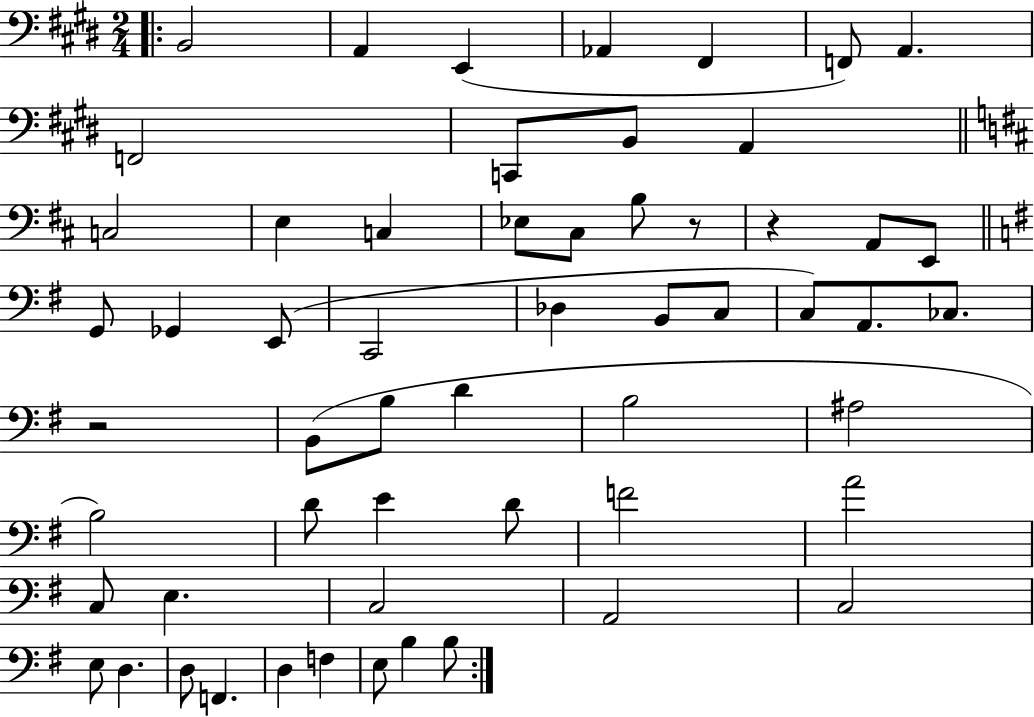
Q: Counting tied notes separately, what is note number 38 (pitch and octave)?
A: D4